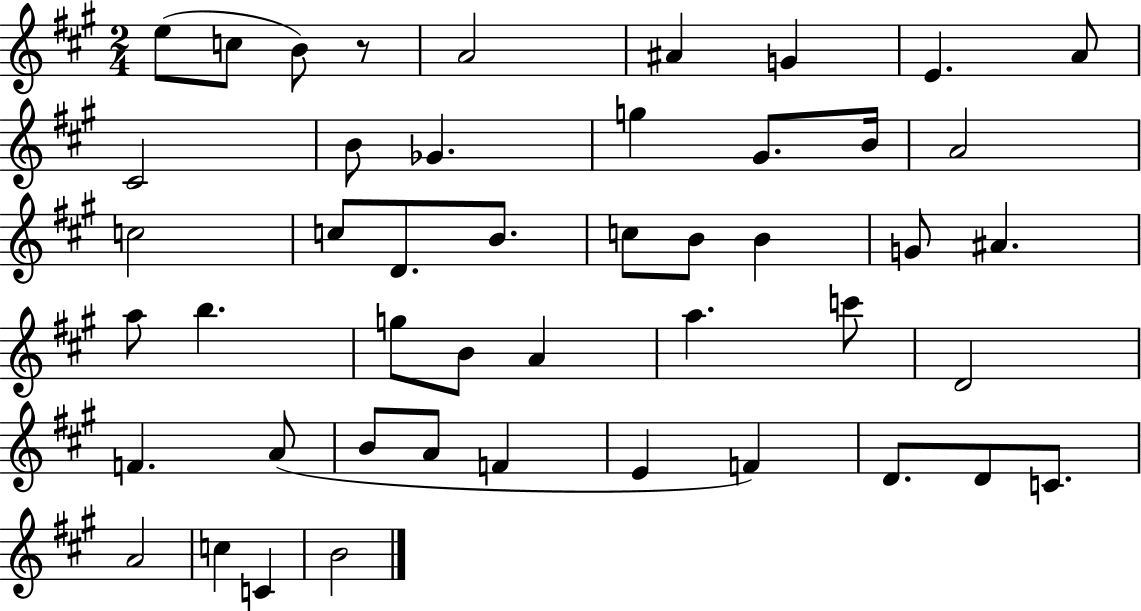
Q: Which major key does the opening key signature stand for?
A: A major